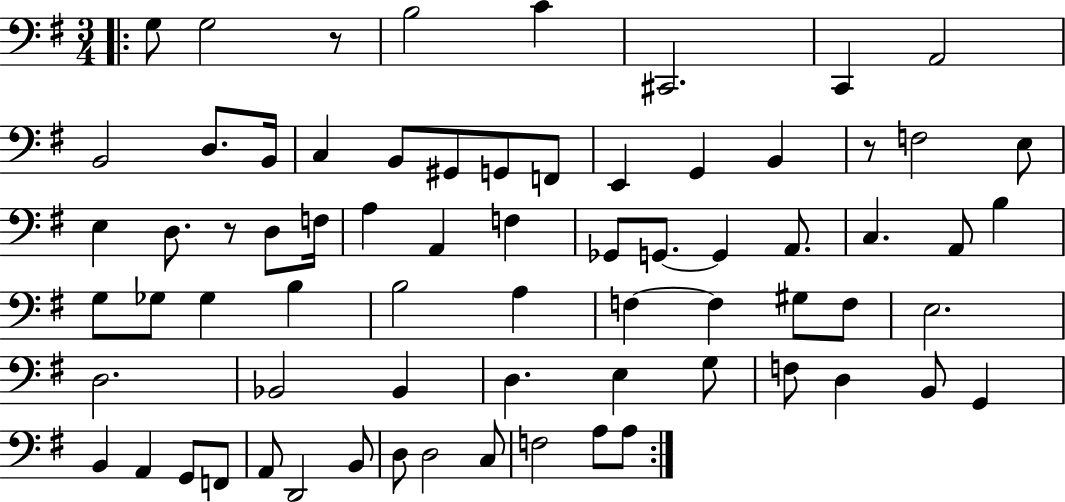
{
  \clef bass
  \numericTimeSignature
  \time 3/4
  \key g \major
  \repeat volta 2 { \bar ".|:" g8 g2 r8 | b2 c'4 | cis,2. | c,4 a,2 | \break b,2 d8. b,16 | c4 b,8 gis,8 g,8 f,8 | e,4 g,4 b,4 | r8 f2 e8 | \break e4 d8. r8 d8 f16 | a4 a,4 f4 | ges,8 g,8.~ g,4 a,8. | c4. a,8 b4 | \break g8 ges8 ges4 b4 | b2 a4 | f4~ f4 gis8 f8 | e2. | \break d2. | bes,2 bes,4 | d4. e4 g8 | f8 d4 b,8 g,4 | \break b,4 a,4 g,8 f,8 | a,8 d,2 b,8 | d8 d2 c8 | f2 a8 a8 | \break }
}